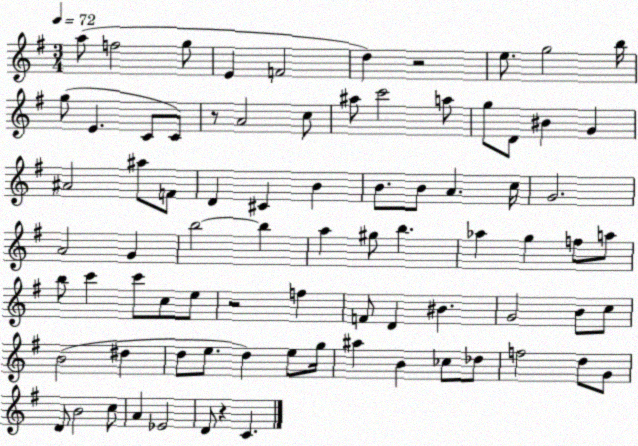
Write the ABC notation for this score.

X:1
T:
M:3/4
L:1/8
Q:1/4=72
K:G
(a =f4 g | E2 =F4 | d2) z4 | e3/2 g4 b/2 |
(g E3 C C) | z A4 c | ^a c'4 =a | g D ^B2 G2 |
^A4 ^a =F | D2 ^C2 B2 | B3/2 B A3 c/2 | G6 |
A4 G2 | b4- b2 | a2 ^g b3 | _a2 g2 =f =a |
b c'2 c' c e | z4 =f2 | =F D2 ^B3 | G4 B c |
(B4 ^d2 | d e3/2 d2) e g/2 | ^a2 B2 _c _d | =f4 d G |
D B4 c | A2 _E4 | D z2 C3 |]